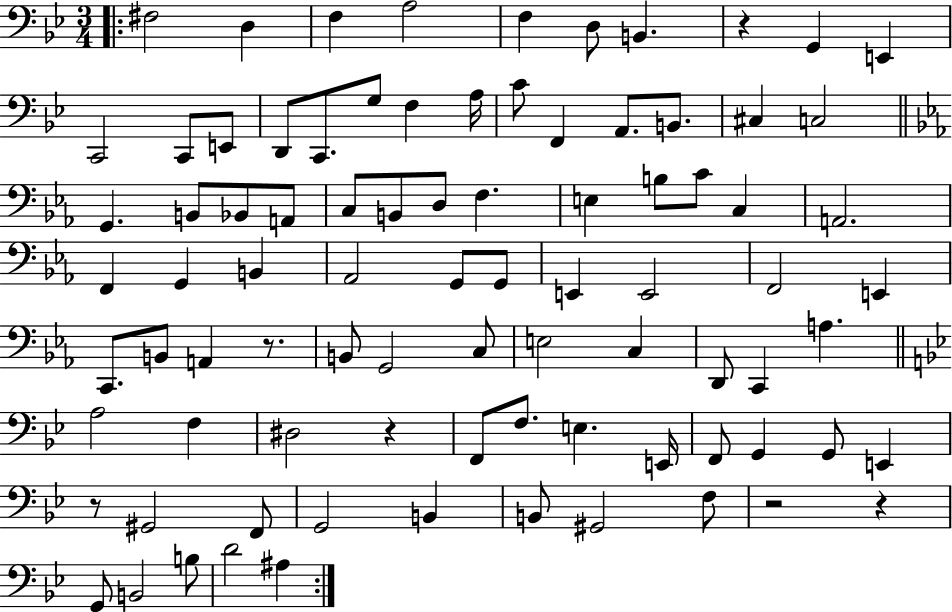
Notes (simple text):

F#3/h D3/q F3/q A3/h F3/q D3/e B2/q. R/q G2/q E2/q C2/h C2/e E2/e D2/e C2/e. G3/e F3/q A3/s C4/e F2/q A2/e. B2/e. C#3/q C3/h G2/q. B2/e Bb2/e A2/e C3/e B2/e D3/e F3/q. E3/q B3/e C4/e C3/q A2/h. F2/q G2/q B2/q Ab2/h G2/e G2/e E2/q E2/h F2/h E2/q C2/e. B2/e A2/q R/e. B2/e G2/h C3/e E3/h C3/q D2/e C2/q A3/q. A3/h F3/q D#3/h R/q F2/e F3/e. E3/q. E2/s F2/e G2/q G2/e E2/q R/e G#2/h F2/e G2/h B2/q B2/e G#2/h F3/e R/h R/q G2/e B2/h B3/e D4/h A#3/q